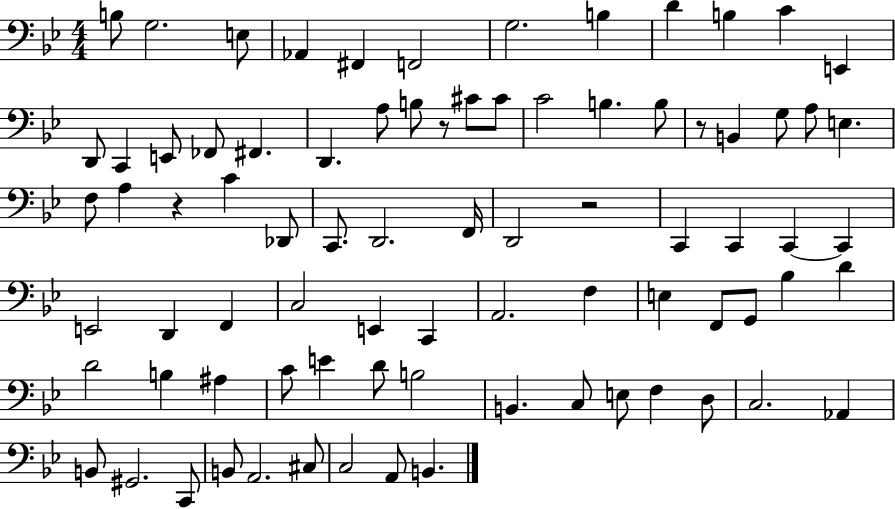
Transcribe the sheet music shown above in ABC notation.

X:1
T:
M:4/4
L:1/8
K:Bb clef=bass
=B, G,6 =E, | _A,,2 ^F,,2 =F,,4 | G,6 =B,2 | D2 =B,2 C2 =E,,2 |
D,, C,,2 =E,, _F,, ^F,,3 | D,,3 A, =B, z ^C ^C | C4 =B,3 =B, | z =B,,2 G, A, =E,3 |
F, A,2 z2 C2 _D,, | C,,3/2 D,,6 F,,/2 | D,,4 z4 | C,,2 C,,2 C,,2- C,,2 |
=E,,4 D,,2 F,,2 | C,4 =E,,2 C,,2 | A,,6 F,2 | =E,2 F,, G,, B,2 D2 |
D4 =B,2 ^A,2 | C =E2 D =B,4 | =B,,3 C, =E, F,2 D, | C,6 _A,,2 |
=B,, ^G,,6 C,, | =B,, A,,6 ^C, | C,4 A,, =B,,3 |]